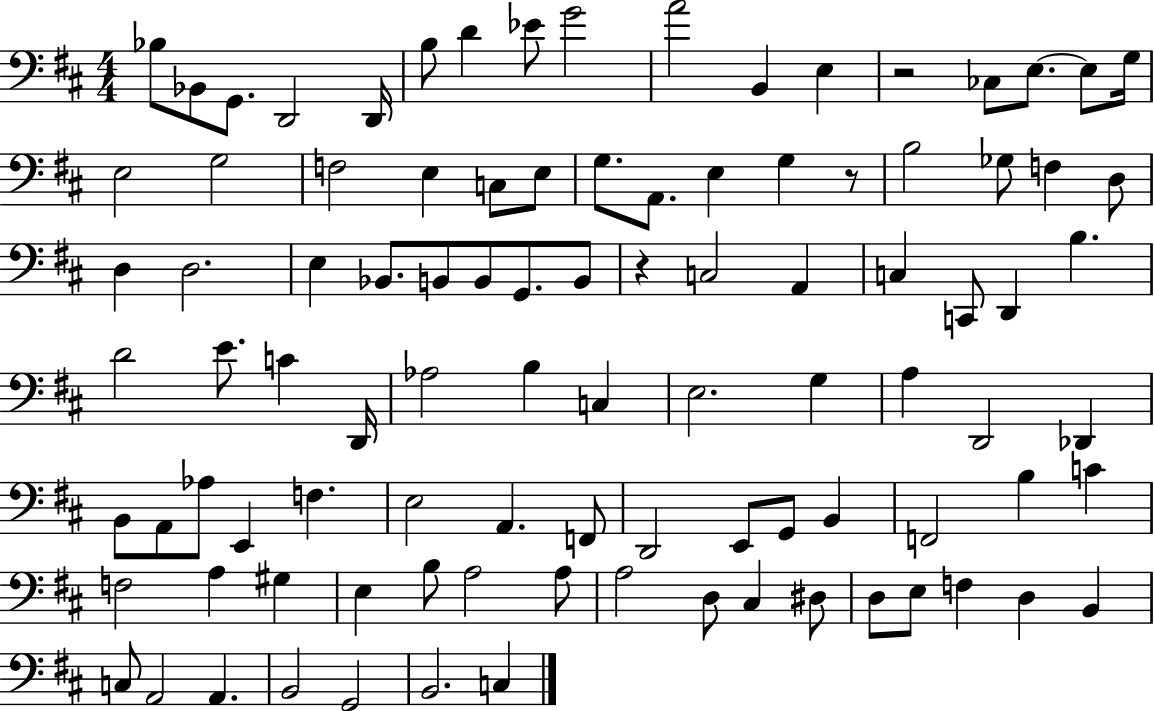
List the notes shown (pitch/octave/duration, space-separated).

Bb3/e Bb2/e G2/e. D2/h D2/s B3/e D4/q Eb4/e G4/h A4/h B2/q E3/q R/h Cb3/e E3/e. E3/e G3/s E3/h G3/h F3/h E3/q C3/e E3/e G3/e. A2/e. E3/q G3/q R/e B3/h Gb3/e F3/q D3/e D3/q D3/h. E3/q Bb2/e. B2/e B2/e G2/e. B2/e R/q C3/h A2/q C3/q C2/e D2/q B3/q. D4/h E4/e. C4/q D2/s Ab3/h B3/q C3/q E3/h. G3/q A3/q D2/h Db2/q B2/e A2/e Ab3/e E2/q F3/q. E3/h A2/q. F2/e D2/h E2/e G2/e B2/q F2/h B3/q C4/q F3/h A3/q G#3/q E3/q B3/e A3/h A3/e A3/h D3/e C#3/q D#3/e D3/e E3/e F3/q D3/q B2/q C3/e A2/h A2/q. B2/h G2/h B2/h. C3/q